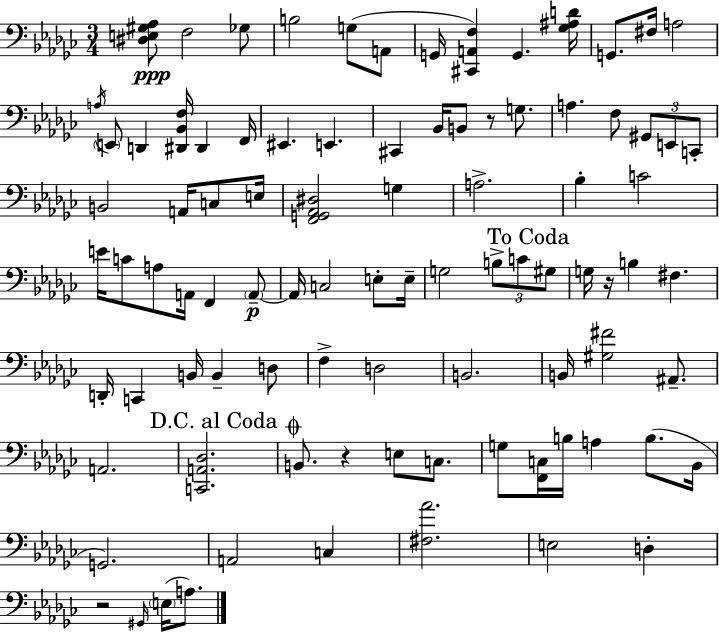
[D#3,E3,G#3,Ab3]/e F3/h Gb3/e B3/h G3/e A2/e G2/s [C#2,A2,F3]/q G2/q. [Gb3,A#3,D4]/s G2/e. F#3/s A3/h {A3/s} E2/e D2/q [D#2,Bb2,F3]/s D#2/q F2/s E#2/q. E2/q. C#2/q Bb2/s B2/e R/e G3/e. A3/q. F3/e 3(G#2/e E2/e C2/e) B2/h A2/s C3/e E3/s [F2,G2,Ab2,D#3]/h G3/q A3/h. Bb3/q C4/h E4/s C4/e A3/e A2/s F2/q A2/e A2/s C3/h E3/e E3/s G3/h 3(B3/e C4/e G#3/e) G3/s R/s B3/q F#3/q. D2/s C2/q B2/s B2/q D3/e F3/q D3/h B2/h. B2/s [G#3,F#4]/h A#2/e. A2/h. [C2,A2,Db3]/h. B2/e. R/q E3/e C3/e. G3/e [F2,C3]/s B3/s A3/q B3/e. Bb2/s G2/h. A2/h C3/q [F#3,Ab4]/h. E3/h D3/q R/h {G#2/s} E3/s A3/e.